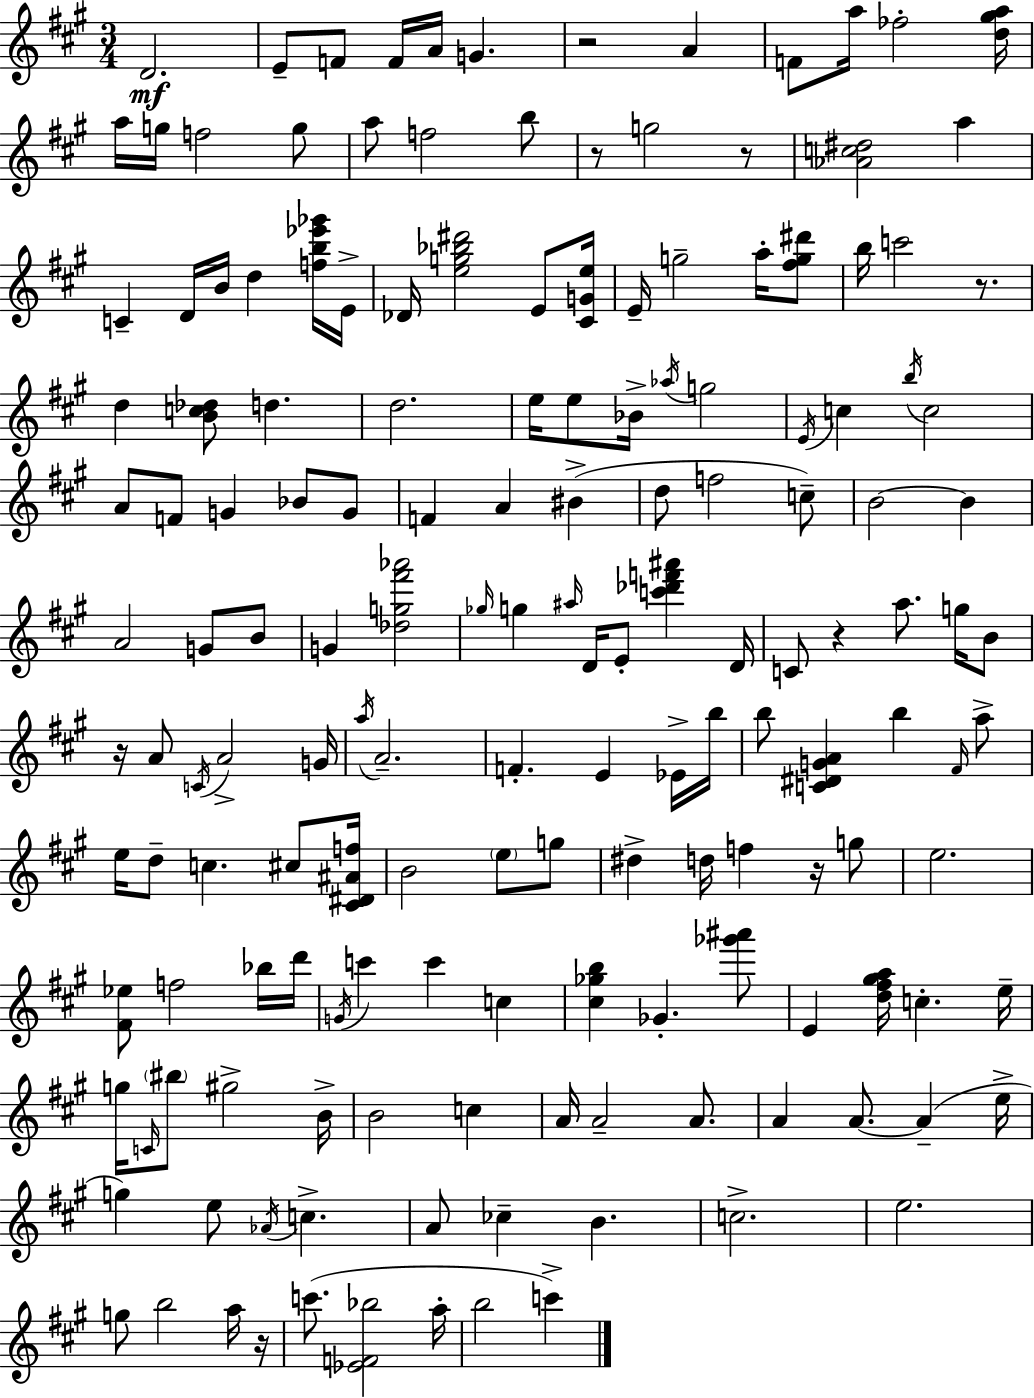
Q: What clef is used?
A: treble